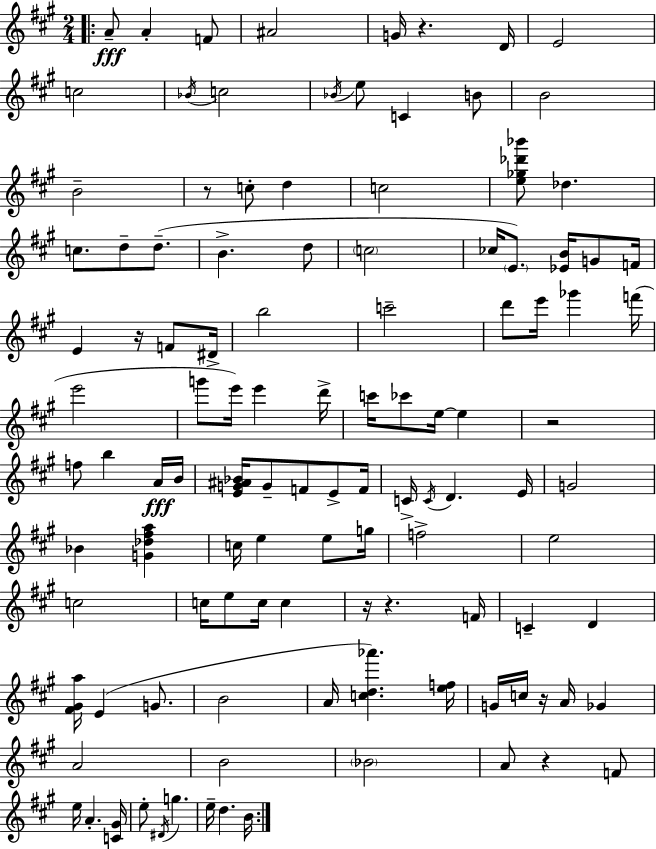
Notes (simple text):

A4/e A4/q F4/e A#4/h G4/s R/q. D4/s E4/h C5/h {Bb4/s} C5/h {Bb4/s} E5/e C4/q B4/e B4/h B4/h R/e C5/e D5/q C5/h [E5,Gb5,Db6,Bb6]/e Db5/q. C5/e. D5/e D5/e. B4/q. D5/e C5/h Cb5/s E4/e. [Eb4,B4]/s G4/e F4/s E4/q R/s F4/e D#4/s B5/h C6/h D6/e E6/s Gb6/q F6/s E6/h G6/e E6/s E6/q D6/s C6/s Cb6/e E5/s E5/q R/h F5/e B5/q A4/s B4/s [E4,G4,A#4,Bb4]/s G4/e F4/e E4/e F4/s C4/s {C4/s} D4/q. E4/s G4/h Bb4/q [G4,Db5,F#5,A5]/q C5/s E5/q E5/e G5/s F5/h E5/h C5/h C5/s E5/e C5/s C5/q R/s R/q. F4/s C4/q D4/q [F#4,G#4,A5]/s E4/q G4/e. B4/h A4/s [C5,D5,Ab6]/q. [E5,F5]/s G4/s C5/s R/s A4/s Gb4/q A4/h B4/h Bb4/h A4/e R/q F4/e E5/s A4/q. [C4,G#4]/s E5/e {D#4/s} G5/q. E5/s D5/q. B4/s